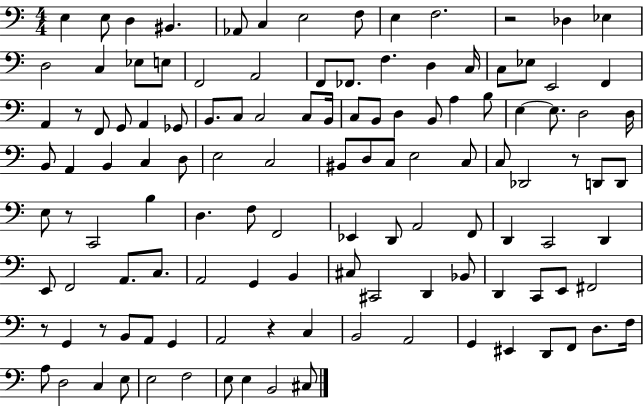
X:1
T:
M:4/4
L:1/8
K:C clef=bass
E,2 E, D,2 ^B,,3 | _A,, C,2 E,4 F, | E,2 F,6 | z4 _D,2 _E,2 |
D,4 C,2 _E, =E, | F,,4 A,,4 | F,, _F,,3/2 =F,3 D,2 C,/2 | C, _E, =E,,4 F,,2 |
A,,2 z F,, G,, A,,2 _G,, | B,,3/2 C, C,4 C, B,,/2 | C, B,, D,2 B,, A,2 B, | E,2- E,3/2 D,4 D,/2 |
B,, A,,2 B,,2 C,2 D, | E,4 C,4 | ^B,, D, C, E,4 C, | C, _D,,4 z =D,, =D,, |
E, z C,,4 B,2 | D,3 F, F,,4 | _E,,2 D,, A,,4 F,, | D,,2 C,,4 D,,2 |
E,, F,,4 A,,3/2 C,3/2 | A,,4 G,,2 B,,2 | ^C, ^C,,4 D,,2 _B,, | D,,2 C,, E,, ^F,,4 |
z G,,2 z B,, A,, G,,2 | A,,4 z2 C,2 | B,,4 A,,4 | G,,2 ^E,,2 D,, F,, D,3/2 F,/2 |
A, D,4 C,2 E, | E,4 F,4 | E, E,2 B,,4 ^C, |]